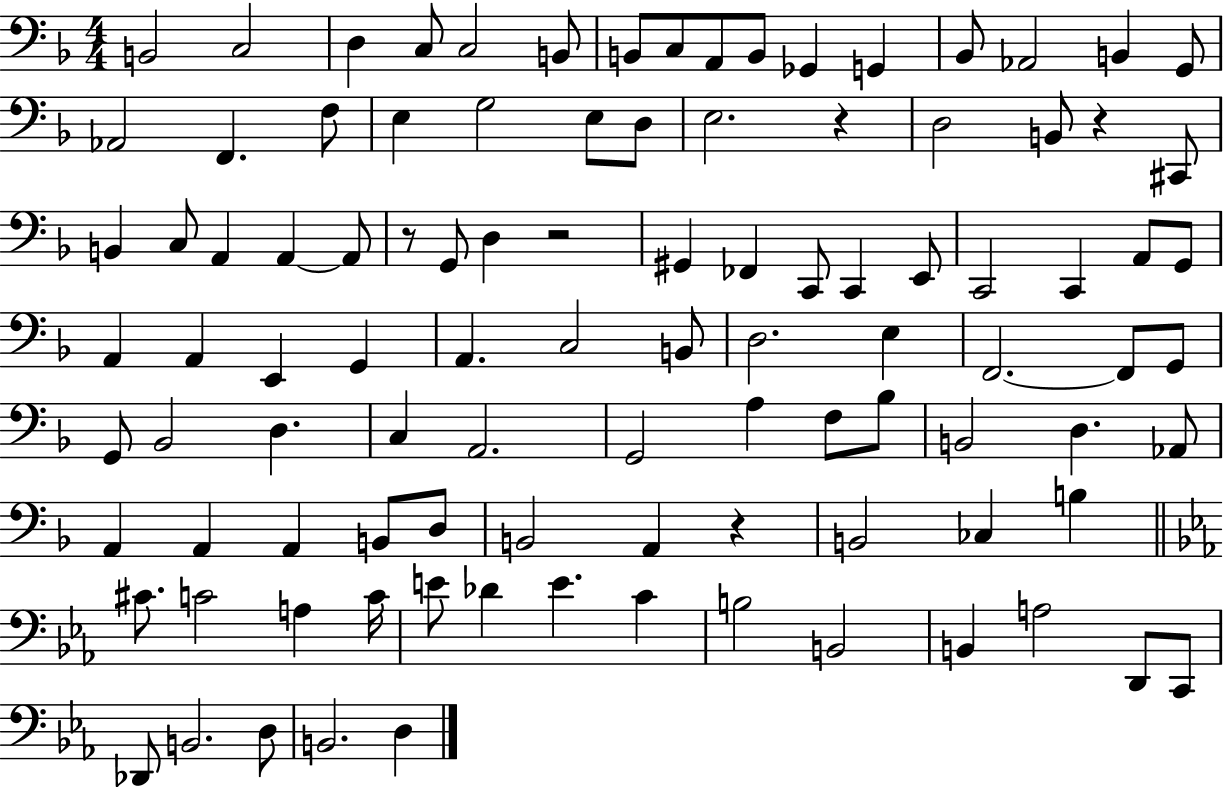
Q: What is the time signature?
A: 4/4